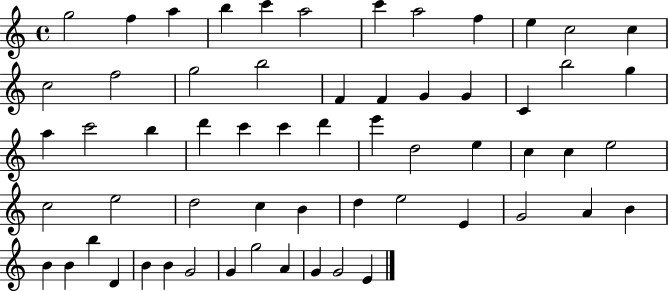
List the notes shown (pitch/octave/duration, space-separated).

G5/h F5/q A5/q B5/q C6/q A5/h C6/q A5/h F5/q E5/q C5/h C5/q C5/h F5/h G5/h B5/h F4/q F4/q G4/q G4/q C4/q B5/h G5/q A5/q C6/h B5/q D6/q C6/q C6/q D6/q E6/q D5/h E5/q C5/q C5/q E5/h C5/h E5/h D5/h C5/q B4/q D5/q E5/h E4/q G4/h A4/q B4/q B4/q B4/q B5/q D4/q B4/q B4/q G4/h G4/q G5/h A4/q G4/q G4/h E4/q